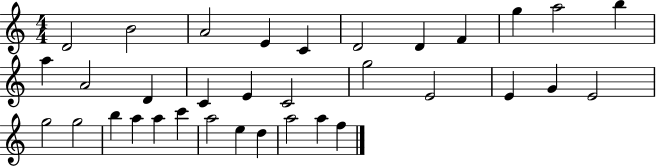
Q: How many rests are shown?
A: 0